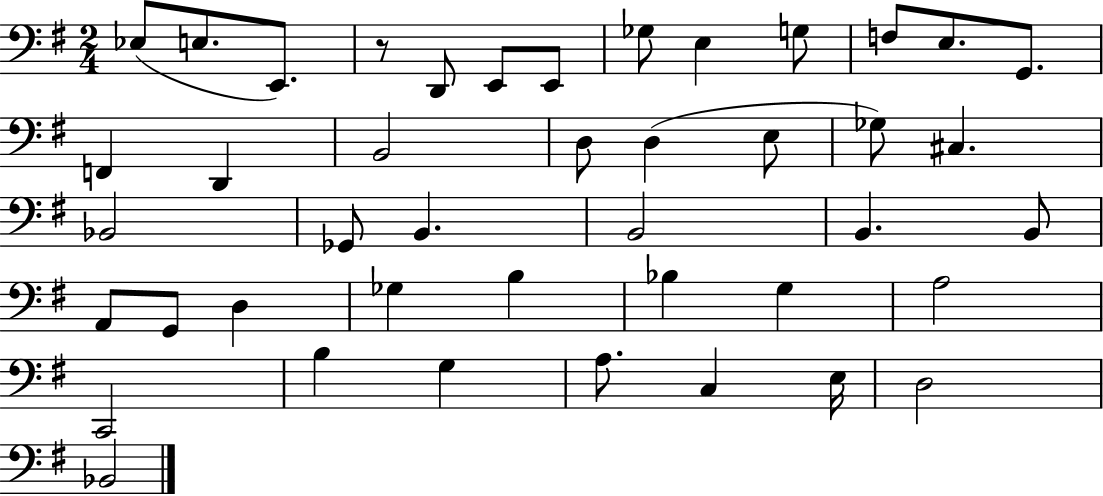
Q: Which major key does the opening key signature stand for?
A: G major